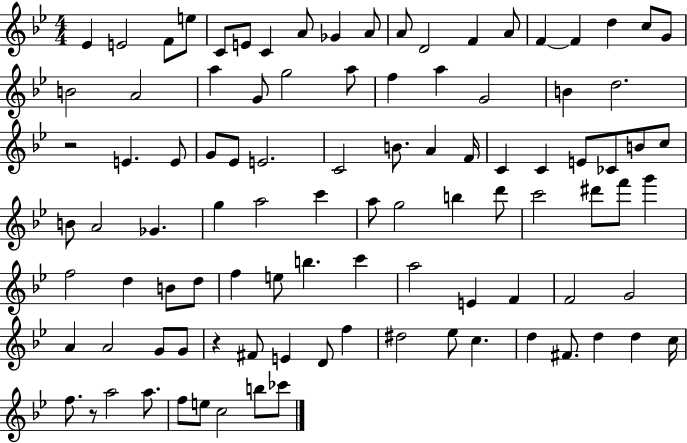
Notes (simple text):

Eb4/q E4/h F4/e E5/e C4/e E4/e C4/q A4/e Gb4/q A4/e A4/e D4/h F4/q A4/e F4/q F4/q D5/q C5/e G4/e B4/h A4/h A5/q G4/e G5/h A5/e F5/q A5/q G4/h B4/q D5/h. R/h E4/q. E4/e G4/e Eb4/e E4/h. C4/h B4/e. A4/q F4/s C4/q C4/q E4/e Cb4/e B4/e C5/e B4/e A4/h Gb4/q. G5/q A5/h C6/q A5/e G5/h B5/q D6/e C6/h D#6/e F6/e G6/q F5/h D5/q B4/e D5/e F5/q E5/e B5/q. C6/q A5/h E4/q F4/q F4/h G4/h A4/q A4/h G4/e G4/e R/q F#4/e E4/q D4/e F5/q D#5/h Eb5/e C5/q. D5/q F#4/e. D5/q D5/q C5/s F5/e. R/e A5/h A5/e. F5/e E5/e C5/h B5/e Cb6/e